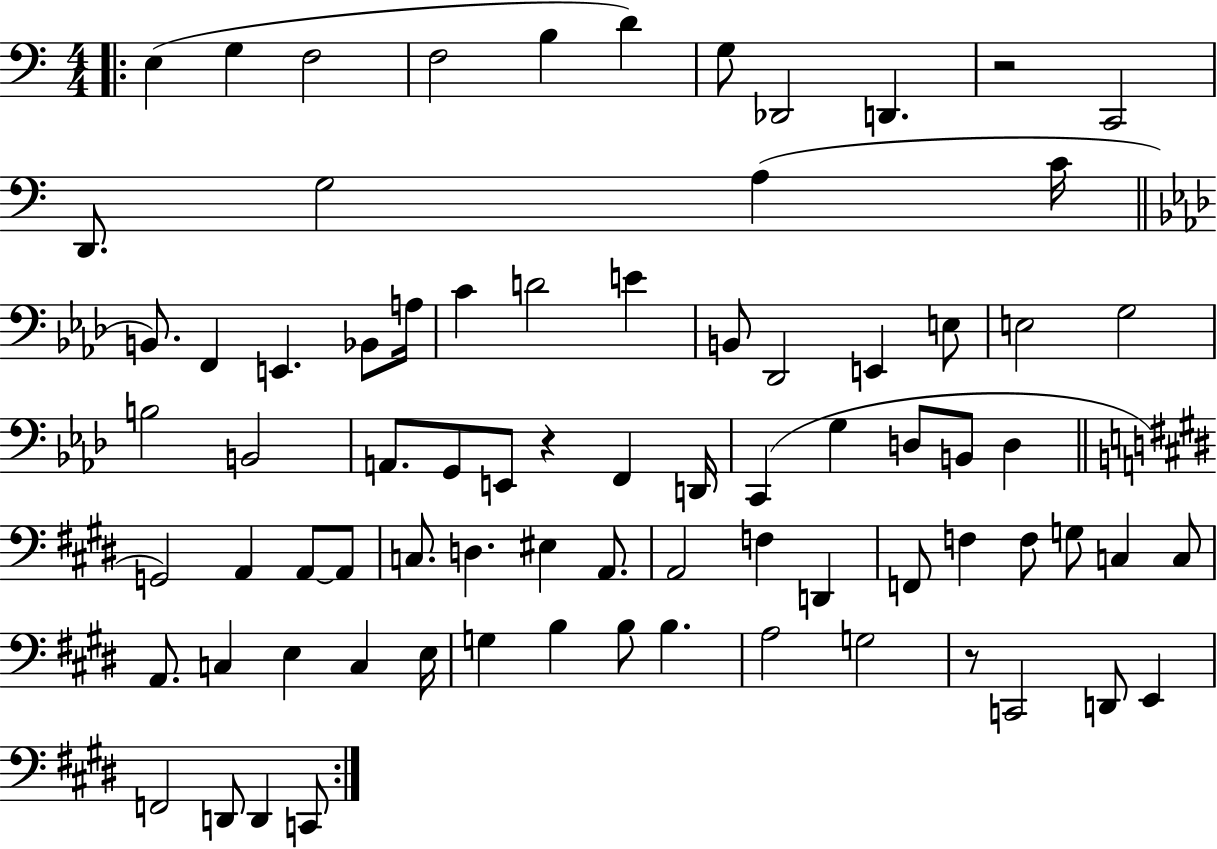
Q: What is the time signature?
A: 4/4